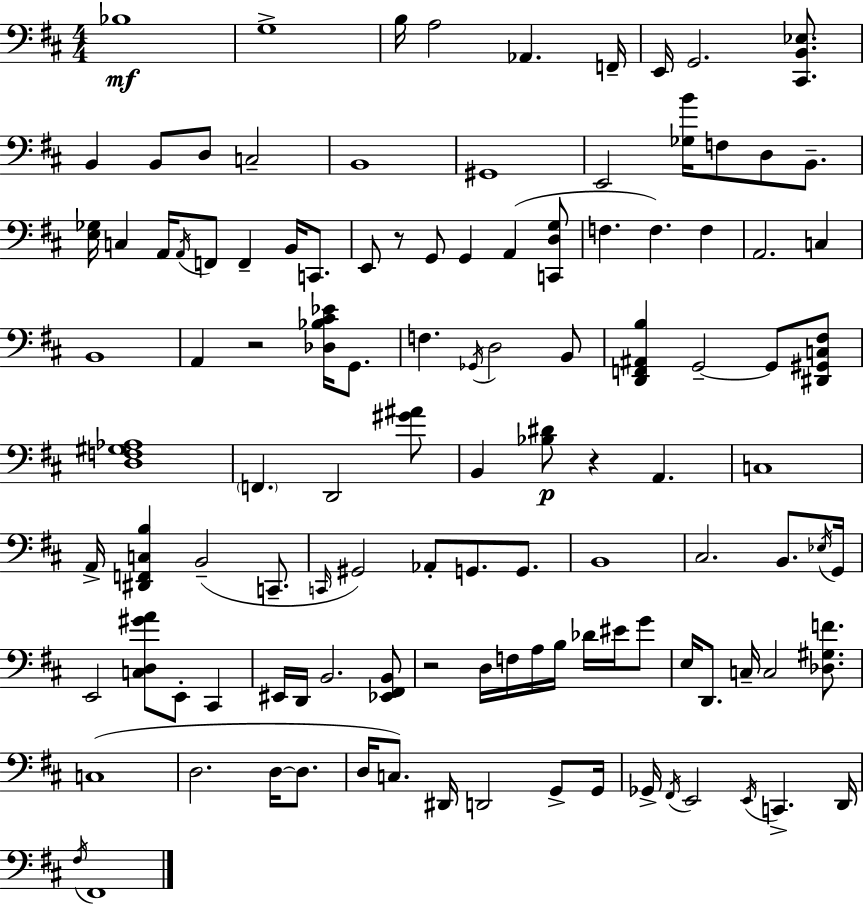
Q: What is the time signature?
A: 4/4